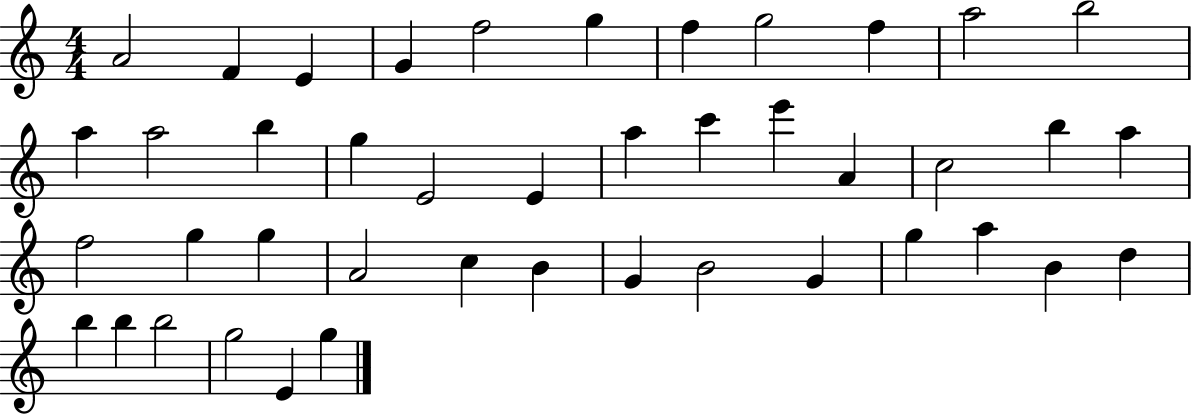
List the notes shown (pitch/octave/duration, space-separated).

A4/h F4/q E4/q G4/q F5/h G5/q F5/q G5/h F5/q A5/h B5/h A5/q A5/h B5/q G5/q E4/h E4/q A5/q C6/q E6/q A4/q C5/h B5/q A5/q F5/h G5/q G5/q A4/h C5/q B4/q G4/q B4/h G4/q G5/q A5/q B4/q D5/q B5/q B5/q B5/h G5/h E4/q G5/q